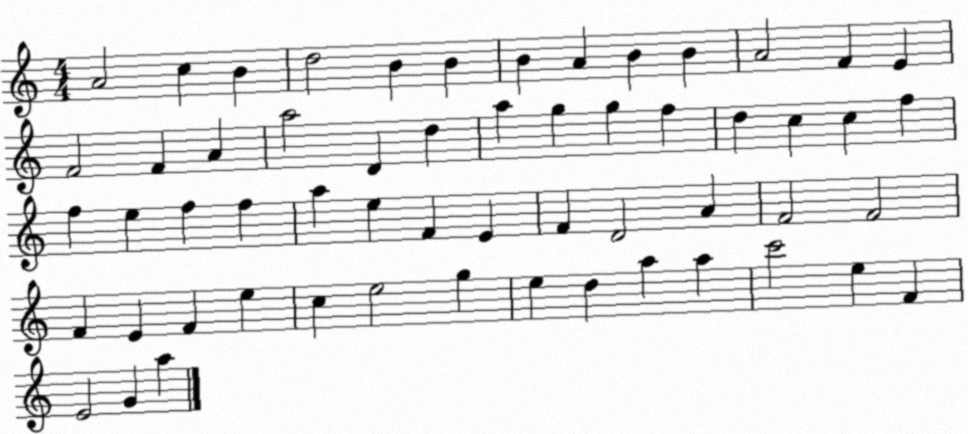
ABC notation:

X:1
T:
M:4/4
L:1/8
K:C
A4 c2 B2 | d4 B2 B2 | B2 A2 B2 B2 | A4 F2 E2 |
F4 F2 A2 | a4 D2 d2 | a2 g2 g2 f2 | d2 c2 c2 f2 |
f2 e2 f2 f2 | a2 e2 F2 E2 | F2 D4 A2 | F4 F4 |
F2 E2 F2 e2 | c2 e4 g2 | e2 d2 a2 a2 | c'4 e2 F2 |
E4 G2 a2 |]